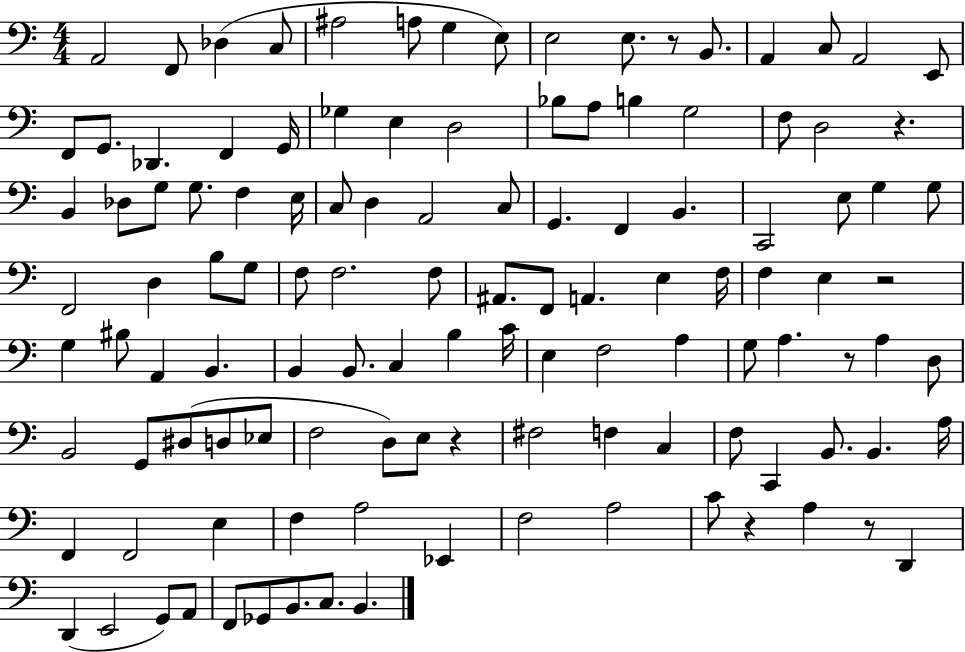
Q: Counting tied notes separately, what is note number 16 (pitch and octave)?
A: F2